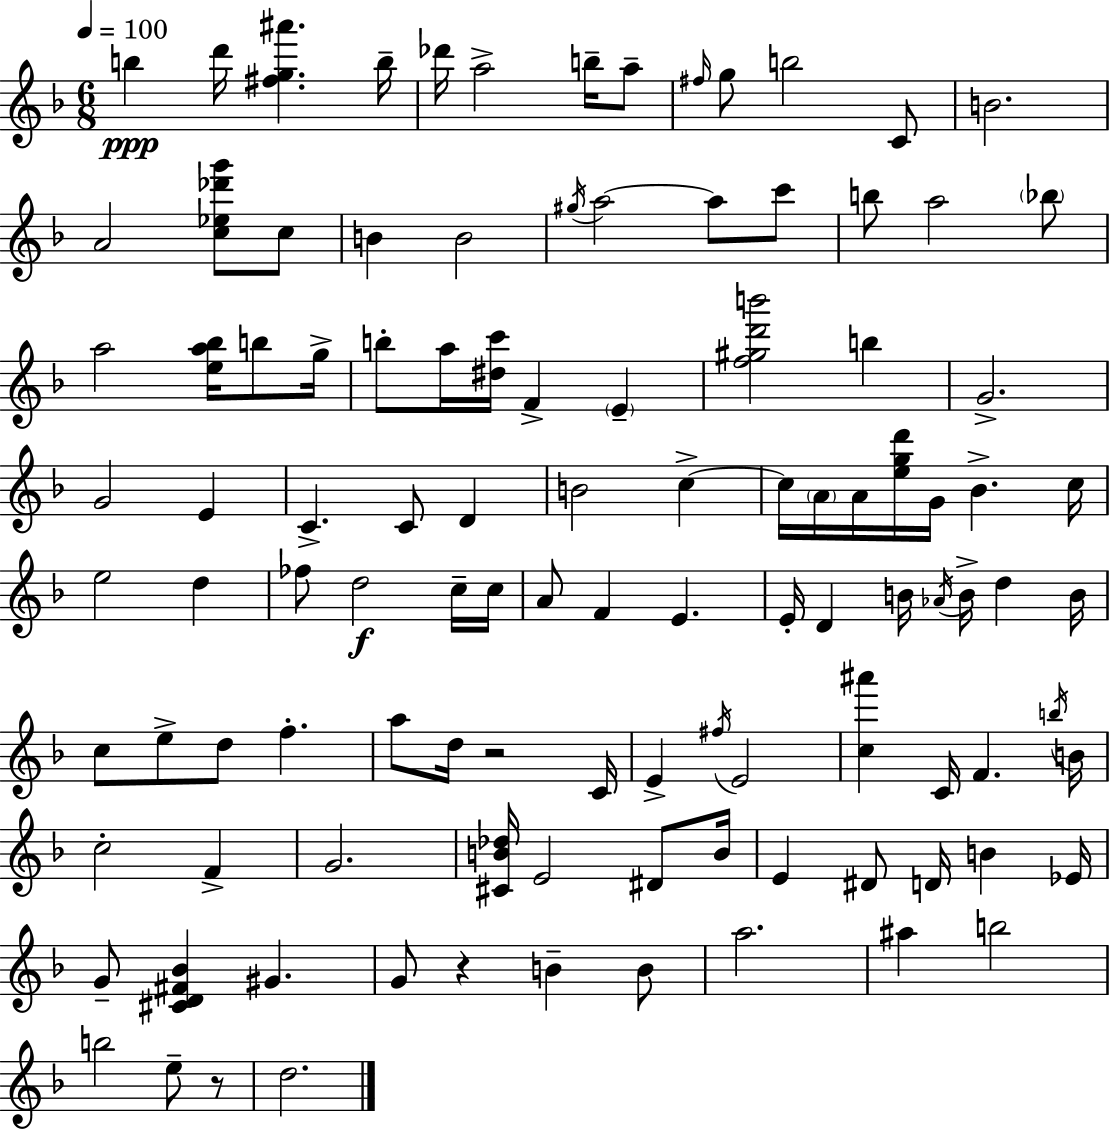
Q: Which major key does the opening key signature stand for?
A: F major